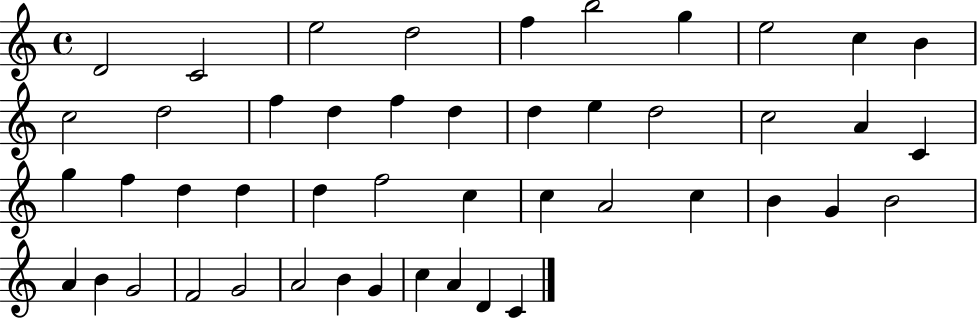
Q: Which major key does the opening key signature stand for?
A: C major